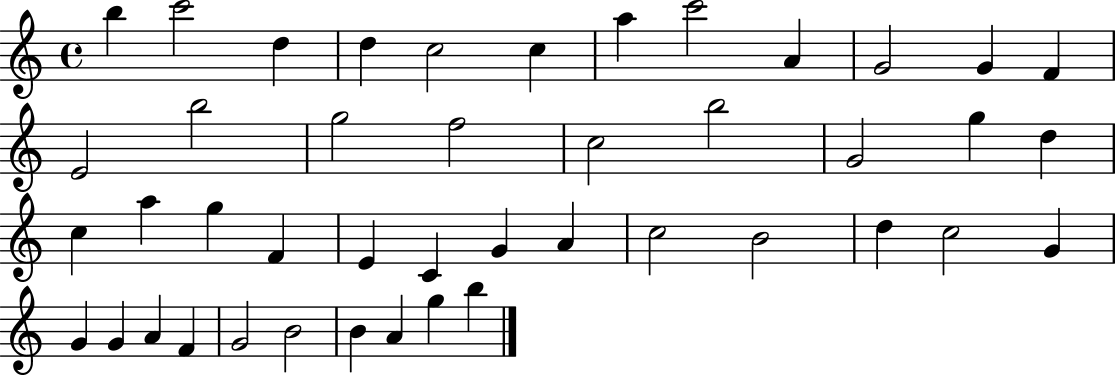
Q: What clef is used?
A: treble